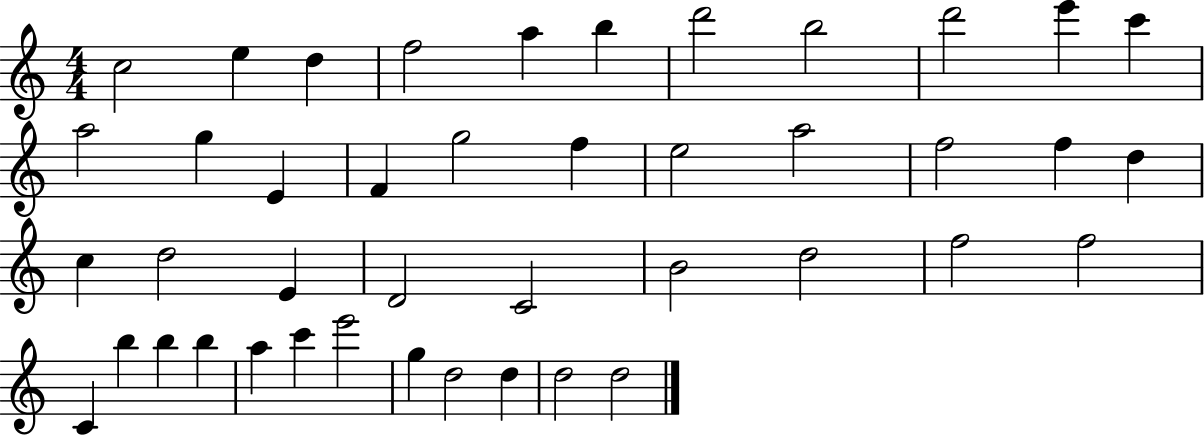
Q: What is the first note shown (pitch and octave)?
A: C5